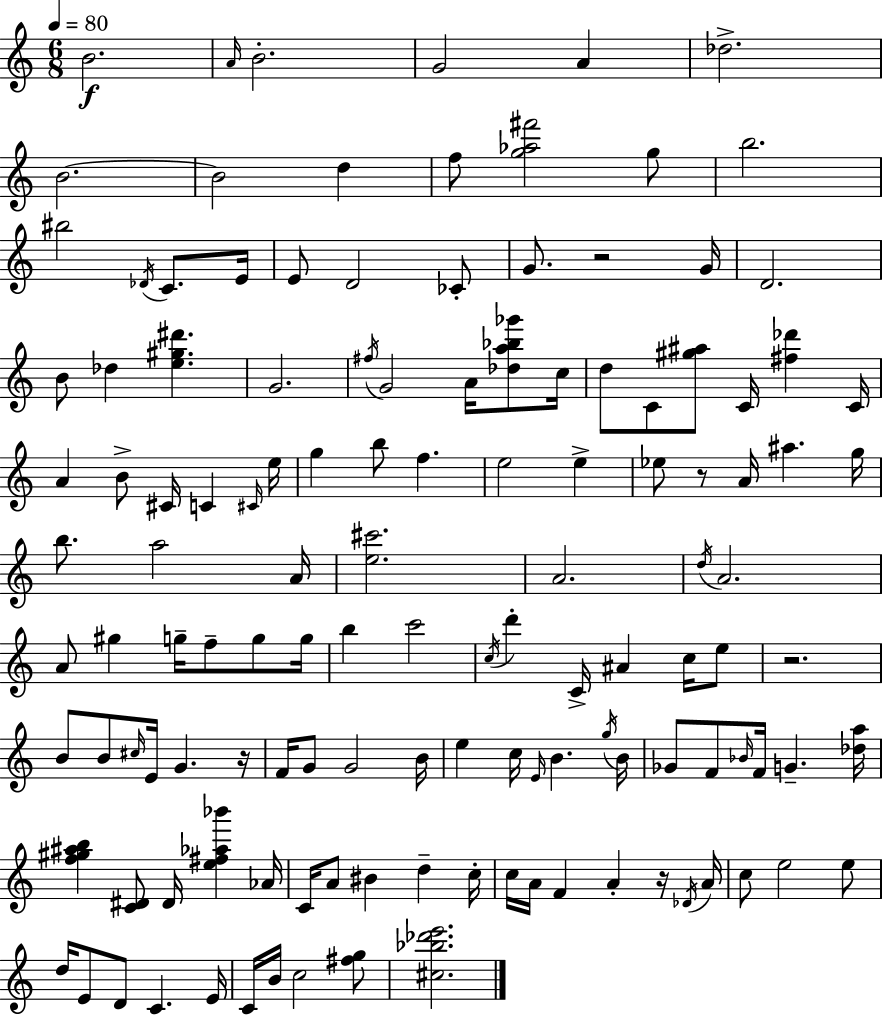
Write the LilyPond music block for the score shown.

{
  \clef treble
  \numericTimeSignature
  \time 6/8
  \key a \minor
  \tempo 4 = 80
  b'2.\f | \grace { a'16 } b'2.-. | g'2 a'4 | des''2.-> | \break b'2.~ | b'2 d''4 | f''8 <g'' aes'' fis'''>2 g''8 | b''2. | \break bis''2 \acciaccatura { des'16 } c'8. e'16 | e'8 d'2 ces'8-. | g'8. r2 g'16 | d'2. | \break b'8 des''4 <e'' gis'' dis'''>4. | g'2. | \acciaccatura { fis''16 } g'2 a'16 <des'' a'' bes'' ges'''>8 c''16 | d''8 c'8 <gis'' ais''>8 c'16 <fis'' des'''>4 c'16 | \break a'4 b'8-> cis'16 c'4 \grace { cis'16 } e''16 | g''4 b''8 f''4. | e''2 e''4-> | ees''8 r8 a'16 ais''4. g''16 | \break b''8. a''2 a'16 | <e'' cis'''>2. | a'2. | \acciaccatura { d''16 } a'2. | \break a'8 gis''4 g''16-- f''8-- g''8 g''16 | b''4 c'''2 | \acciaccatura { c''16 } d'''4-. c'16-> ais'4 c''16 e''8 | r2. | \break b'8 b'8 \grace { cis''16 } e'16 g'4. r16 | f'16 g'8 g'2 b'16 | e''4 c''16 \grace { e'16 } b'4. \acciaccatura { g''16 } b'16 | ges'8 f'8 \grace { bes'16 } f'16 g'4.-- <des'' a''>16 | \break <f'' gis'' ais'' b''>4 <c' dis'>8 dis'16 <e'' fis'' aes'' bes'''>4 aes'16 | c'16 a'8 bis'4 d''4-- c''16-. | c''16 a'16 f'4 a'4-. r16 \acciaccatura { des'16 } a'16 | c''8 e''2 e''8 | \break d''16 e'8 d'8 c'4. e'16 | c'16 b'16 c''2 <fis'' g''>8 | <cis'' bes'' des''' e'''>2. | \bar "|."
}